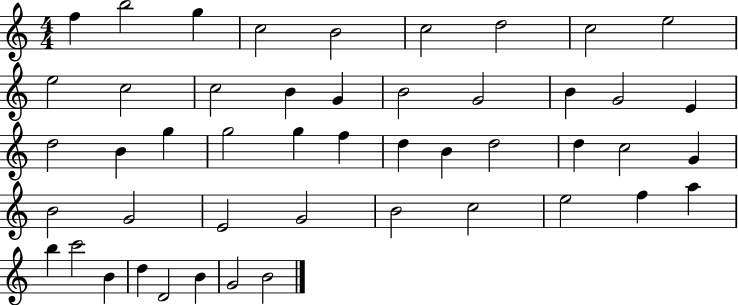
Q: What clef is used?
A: treble